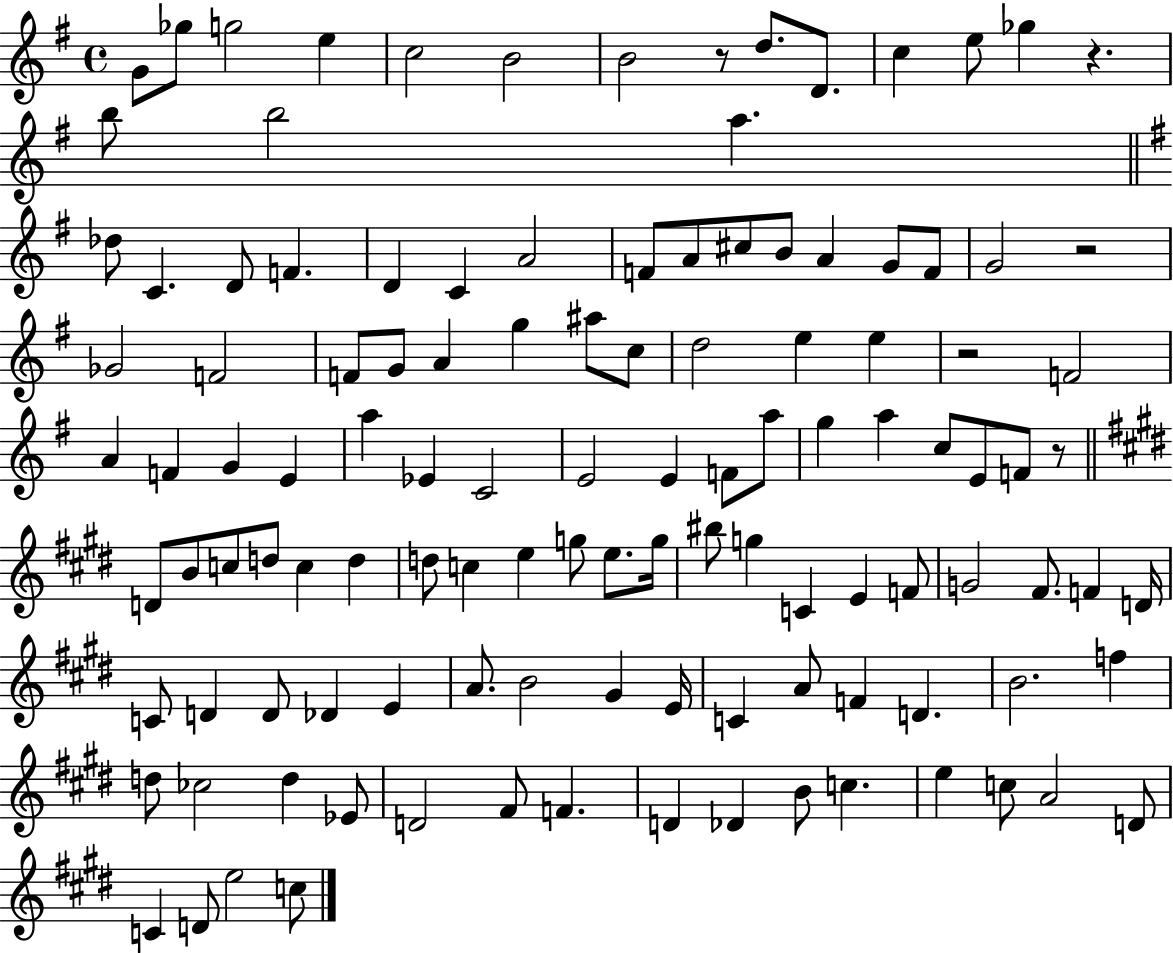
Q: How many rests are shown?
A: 5